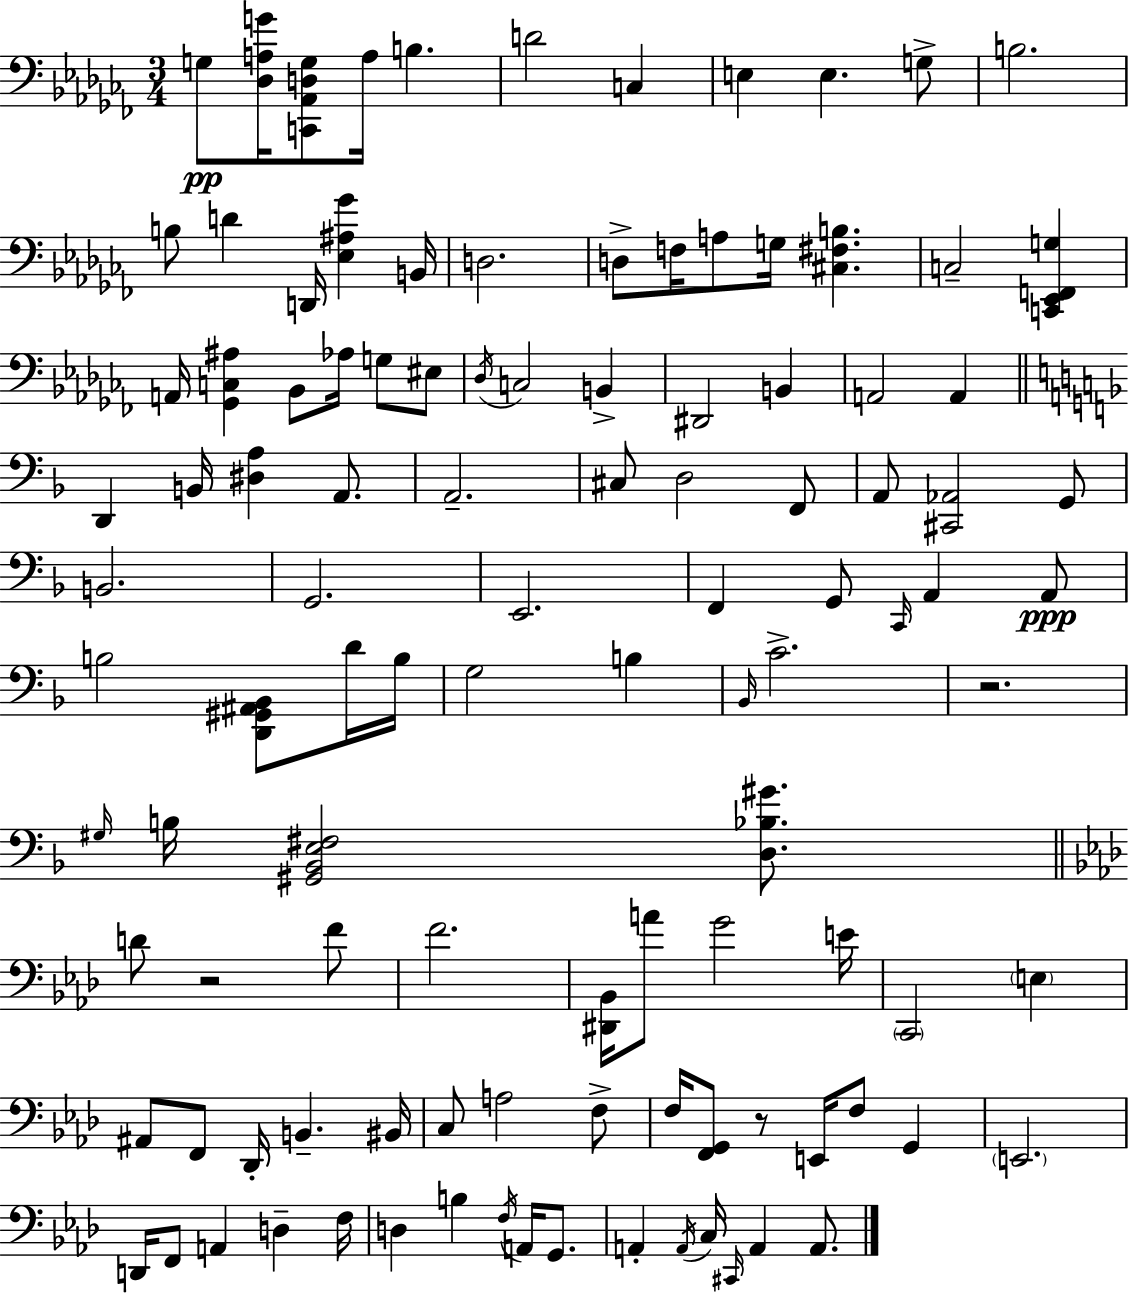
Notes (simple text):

G3/e [Db3,A3,G4]/s [C2,Ab2,D3,G3]/e A3/s B3/q. D4/h C3/q E3/q E3/q. G3/e B3/h. B3/e D4/q D2/s [Eb3,A#3,Gb4]/q B2/s D3/h. D3/e F3/s A3/e G3/s [C#3,F#3,B3]/q. C3/h [C2,Eb2,F2,G3]/q A2/s [Gb2,C3,A#3]/q Bb2/e Ab3/s G3/e E#3/e {Db3/s} C3/h B2/q D#2/h B2/q A2/h A2/q D2/q B2/s [D#3,A3]/q A2/e. A2/h. C#3/e D3/h F2/e A2/e [C#2,Ab2]/h G2/e B2/h. G2/h. E2/h. F2/q G2/e {C2/s} A2/q A2/e B3/h [D2,G#2,A#2,Bb2]/e D4/s B3/s G3/h B3/q {Bb2/s} C4/h. R/h. {G#3/s} B3/s [G#2,Bb2,E3,F#3]/h [D3,Bb3,G#4]/e. D4/e R/h F4/e F4/h. [D#2,Bb2]/s A4/e G4/h E4/s C2/h E3/q A#2/e F2/e Db2/s B2/q. B#2/s C3/e A3/h F3/e F3/s [F2,G2]/e R/e E2/s F3/e G2/q E2/h. D2/s F2/e A2/q D3/q F3/s D3/q B3/q {F3/s} A2/s G2/e. A2/q {A2/s} C3/s {C#2/s} A2/q A2/e.